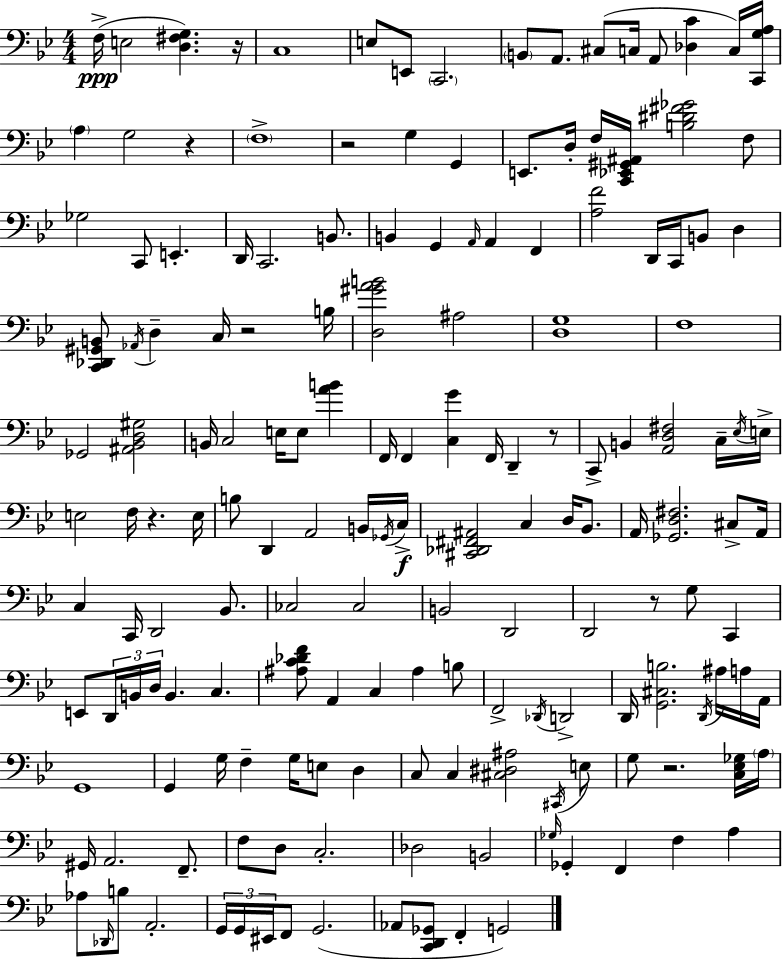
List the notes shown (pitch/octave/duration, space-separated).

F3/s E3/h [D3,F#3,G3]/q. R/s C3/w E3/e E2/e C2/h. B2/e A2/e. C#3/e C3/s A2/e [Db3,C4]/q C3/s [C2,G3,A3]/s A3/q G3/h R/q F3/w R/h G3/q G2/q E2/e. D3/s F3/s [C2,Eb2,G#2,A#2]/s [B3,D#4,F#4,Gb4]/h F3/e Gb3/h C2/e E2/q. D2/s C2/h. B2/e. B2/q G2/q {A2/s} A2/q F2/q [A3,F4]/h D2/s C2/s B2/e D3/q [C2,Db2,G#2,B2]/e {Ab2/s} D3/q C3/s R/h B3/s [D3,G#4,A4,B4]/h A#3/h [D3,G3]/w F3/w Gb2/h [A#2,Bb2,D3,G#3]/h B2/s C3/h E3/s E3/e [A4,B4]/q F2/s F2/q [C3,G4]/q F2/s D2/q R/e C2/e B2/q [A2,D3,F#3]/h C3/s {Eb3/s} E3/s E3/h F3/s R/q. E3/s B3/e D2/q A2/h B2/s {Gb2/s} C3/s [C#2,Db2,F#2,A#2]/h C3/q D3/s Bb2/e. A2/s [Gb2,D3,F#3]/h. C#3/e A2/s C3/q C2/s D2/h Bb2/e. Cb3/h Cb3/h B2/h D2/h D2/h R/e G3/e C2/q E2/e 3(D2/s B2/s D3/s) B2/q. C3/q. [A#3,C4,Db4,F4]/e A2/q C3/q A#3/q B3/e F2/h {Db2/s} D2/h D2/s [G2,C#3,B3]/h. {D2/s} A#3/s A3/s A2/s G2/w G2/q G3/s F3/q G3/s E3/e D3/q C3/e C3/q [C#3,D#3,A#3]/h {C#2/s} E3/e G3/e R/h. [C3,Eb3,Gb3]/s A3/s G#2/s A2/h. F2/e. F3/e D3/e C3/h. Db3/h B2/h {Gb3/s} Gb2/q F2/q F3/q A3/q Ab3/e {Db2/s} B3/e A2/h. 3(G2/s G2/s E#2/s) F2/e G2/h. Ab2/e [C2,D2,Gb2]/e F2/q G2/h